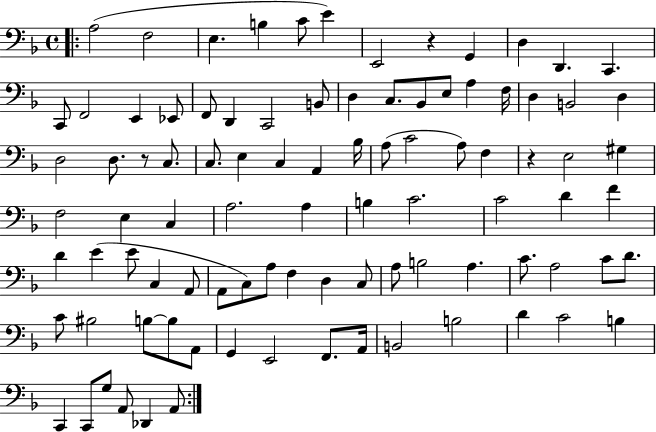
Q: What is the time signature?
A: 4/4